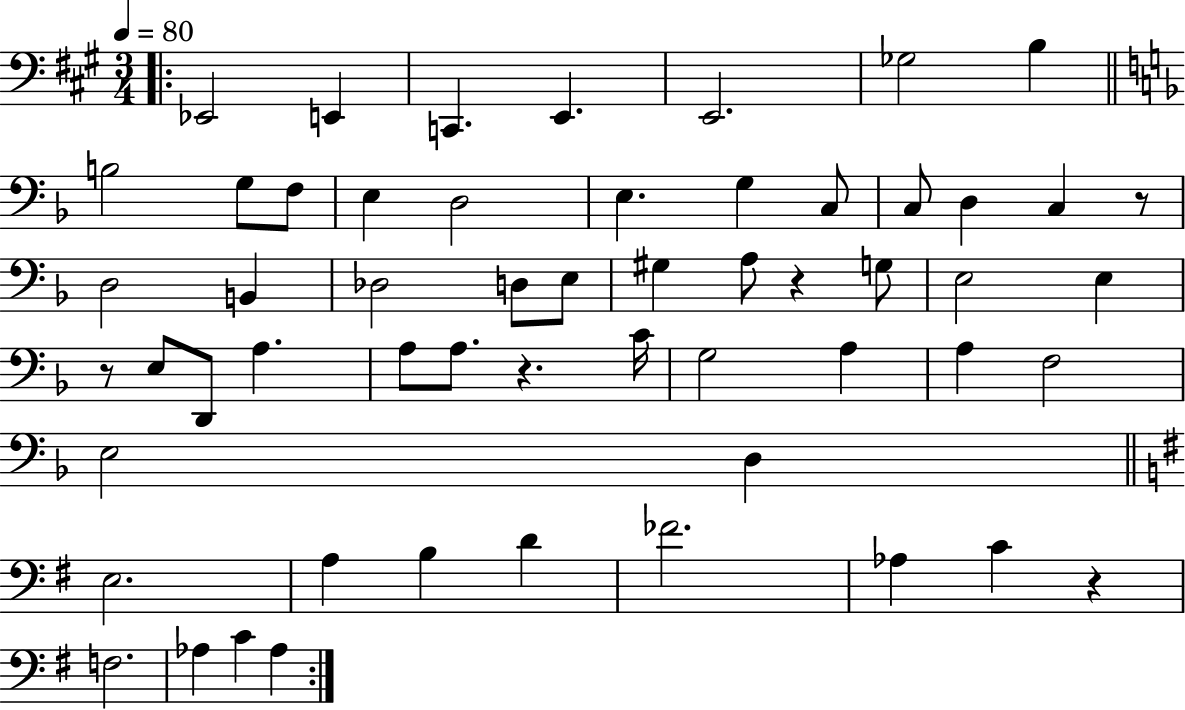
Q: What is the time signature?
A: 3/4